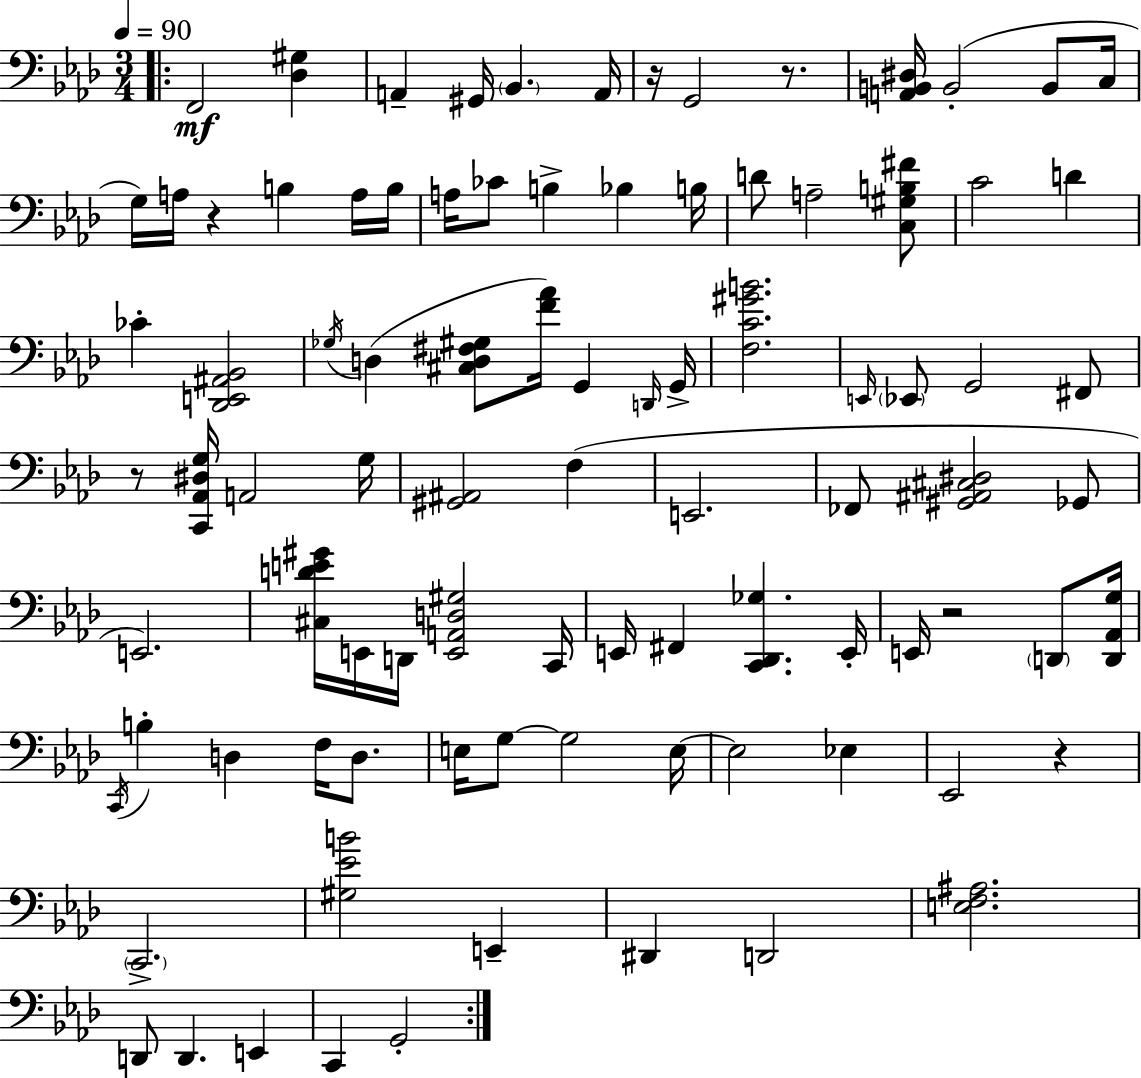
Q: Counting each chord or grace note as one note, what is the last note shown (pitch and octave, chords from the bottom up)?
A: G2